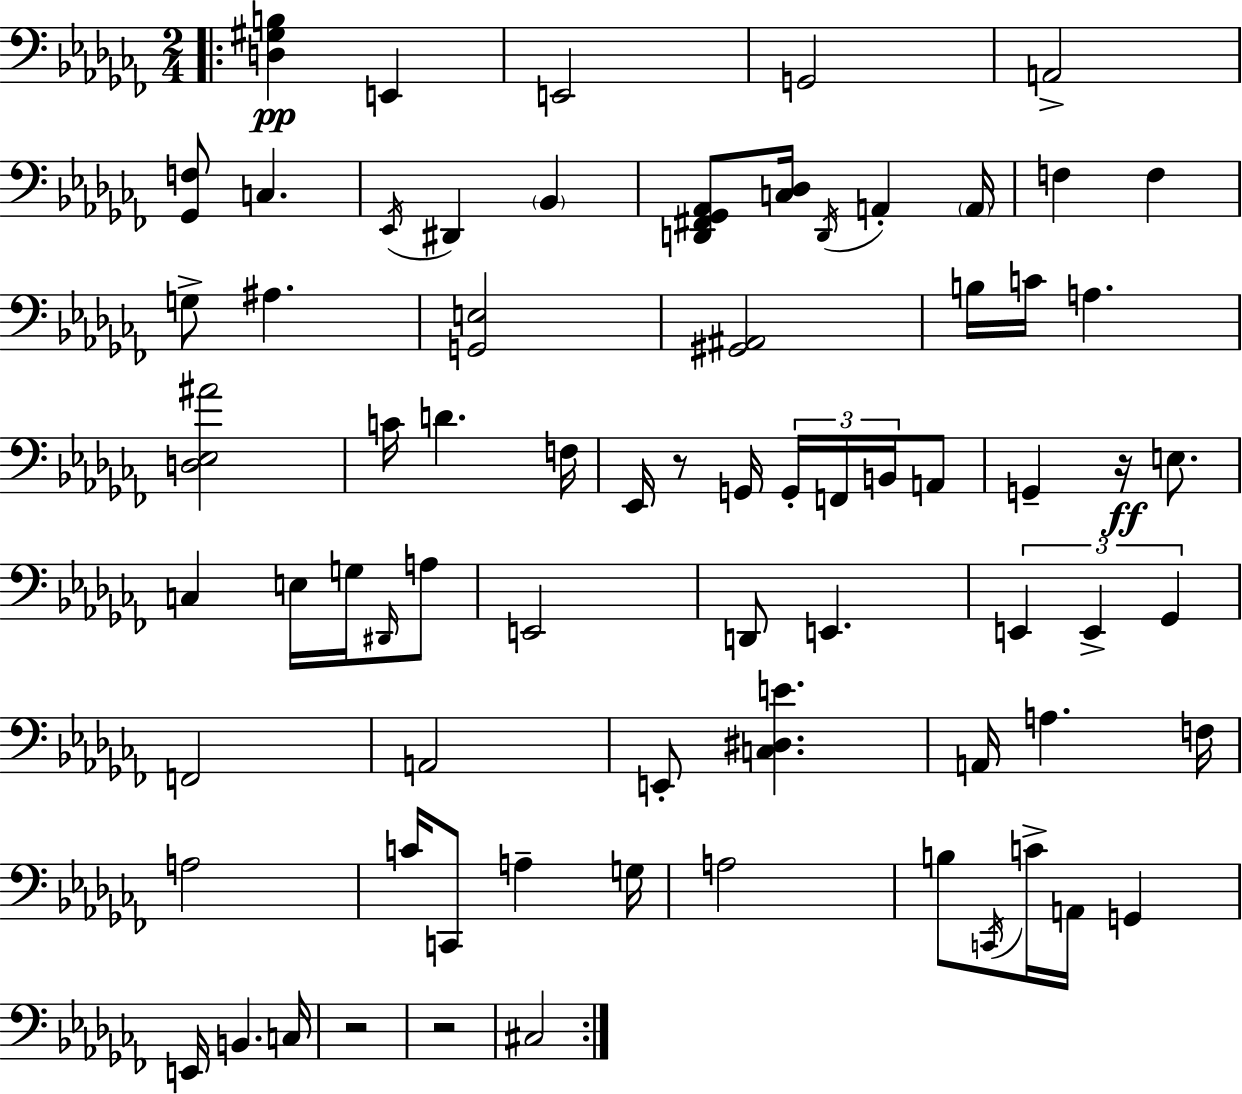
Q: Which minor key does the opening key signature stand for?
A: Ab minor